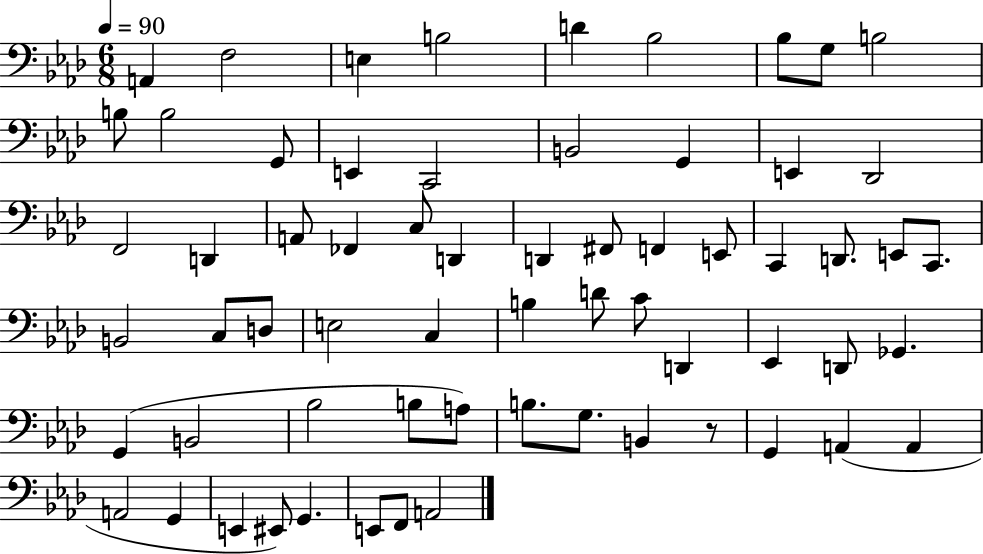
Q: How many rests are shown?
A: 1